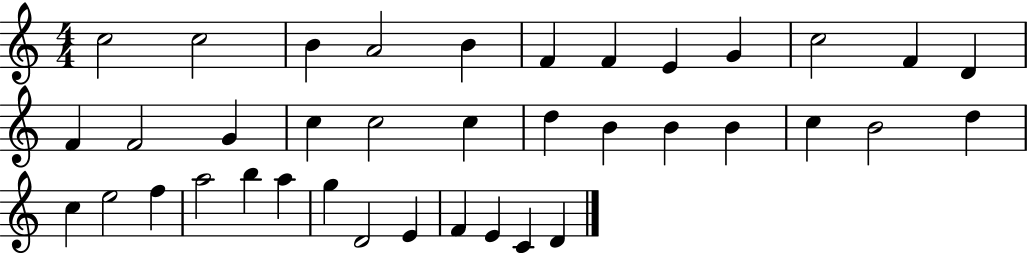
X:1
T:
M:4/4
L:1/8
K:C
c4 c4 | B2 A4 B2 | F2 F2 E2 G2 | c4 F2 D2 |
F2 F4 G2 | c2 c4 c2 | d2 B2 B2 B2 | c2 B4 d2 |
c2 e4 f2 | a4 b2 a2 | g2 D4 E2 | F2 E2 C2 D2 |]